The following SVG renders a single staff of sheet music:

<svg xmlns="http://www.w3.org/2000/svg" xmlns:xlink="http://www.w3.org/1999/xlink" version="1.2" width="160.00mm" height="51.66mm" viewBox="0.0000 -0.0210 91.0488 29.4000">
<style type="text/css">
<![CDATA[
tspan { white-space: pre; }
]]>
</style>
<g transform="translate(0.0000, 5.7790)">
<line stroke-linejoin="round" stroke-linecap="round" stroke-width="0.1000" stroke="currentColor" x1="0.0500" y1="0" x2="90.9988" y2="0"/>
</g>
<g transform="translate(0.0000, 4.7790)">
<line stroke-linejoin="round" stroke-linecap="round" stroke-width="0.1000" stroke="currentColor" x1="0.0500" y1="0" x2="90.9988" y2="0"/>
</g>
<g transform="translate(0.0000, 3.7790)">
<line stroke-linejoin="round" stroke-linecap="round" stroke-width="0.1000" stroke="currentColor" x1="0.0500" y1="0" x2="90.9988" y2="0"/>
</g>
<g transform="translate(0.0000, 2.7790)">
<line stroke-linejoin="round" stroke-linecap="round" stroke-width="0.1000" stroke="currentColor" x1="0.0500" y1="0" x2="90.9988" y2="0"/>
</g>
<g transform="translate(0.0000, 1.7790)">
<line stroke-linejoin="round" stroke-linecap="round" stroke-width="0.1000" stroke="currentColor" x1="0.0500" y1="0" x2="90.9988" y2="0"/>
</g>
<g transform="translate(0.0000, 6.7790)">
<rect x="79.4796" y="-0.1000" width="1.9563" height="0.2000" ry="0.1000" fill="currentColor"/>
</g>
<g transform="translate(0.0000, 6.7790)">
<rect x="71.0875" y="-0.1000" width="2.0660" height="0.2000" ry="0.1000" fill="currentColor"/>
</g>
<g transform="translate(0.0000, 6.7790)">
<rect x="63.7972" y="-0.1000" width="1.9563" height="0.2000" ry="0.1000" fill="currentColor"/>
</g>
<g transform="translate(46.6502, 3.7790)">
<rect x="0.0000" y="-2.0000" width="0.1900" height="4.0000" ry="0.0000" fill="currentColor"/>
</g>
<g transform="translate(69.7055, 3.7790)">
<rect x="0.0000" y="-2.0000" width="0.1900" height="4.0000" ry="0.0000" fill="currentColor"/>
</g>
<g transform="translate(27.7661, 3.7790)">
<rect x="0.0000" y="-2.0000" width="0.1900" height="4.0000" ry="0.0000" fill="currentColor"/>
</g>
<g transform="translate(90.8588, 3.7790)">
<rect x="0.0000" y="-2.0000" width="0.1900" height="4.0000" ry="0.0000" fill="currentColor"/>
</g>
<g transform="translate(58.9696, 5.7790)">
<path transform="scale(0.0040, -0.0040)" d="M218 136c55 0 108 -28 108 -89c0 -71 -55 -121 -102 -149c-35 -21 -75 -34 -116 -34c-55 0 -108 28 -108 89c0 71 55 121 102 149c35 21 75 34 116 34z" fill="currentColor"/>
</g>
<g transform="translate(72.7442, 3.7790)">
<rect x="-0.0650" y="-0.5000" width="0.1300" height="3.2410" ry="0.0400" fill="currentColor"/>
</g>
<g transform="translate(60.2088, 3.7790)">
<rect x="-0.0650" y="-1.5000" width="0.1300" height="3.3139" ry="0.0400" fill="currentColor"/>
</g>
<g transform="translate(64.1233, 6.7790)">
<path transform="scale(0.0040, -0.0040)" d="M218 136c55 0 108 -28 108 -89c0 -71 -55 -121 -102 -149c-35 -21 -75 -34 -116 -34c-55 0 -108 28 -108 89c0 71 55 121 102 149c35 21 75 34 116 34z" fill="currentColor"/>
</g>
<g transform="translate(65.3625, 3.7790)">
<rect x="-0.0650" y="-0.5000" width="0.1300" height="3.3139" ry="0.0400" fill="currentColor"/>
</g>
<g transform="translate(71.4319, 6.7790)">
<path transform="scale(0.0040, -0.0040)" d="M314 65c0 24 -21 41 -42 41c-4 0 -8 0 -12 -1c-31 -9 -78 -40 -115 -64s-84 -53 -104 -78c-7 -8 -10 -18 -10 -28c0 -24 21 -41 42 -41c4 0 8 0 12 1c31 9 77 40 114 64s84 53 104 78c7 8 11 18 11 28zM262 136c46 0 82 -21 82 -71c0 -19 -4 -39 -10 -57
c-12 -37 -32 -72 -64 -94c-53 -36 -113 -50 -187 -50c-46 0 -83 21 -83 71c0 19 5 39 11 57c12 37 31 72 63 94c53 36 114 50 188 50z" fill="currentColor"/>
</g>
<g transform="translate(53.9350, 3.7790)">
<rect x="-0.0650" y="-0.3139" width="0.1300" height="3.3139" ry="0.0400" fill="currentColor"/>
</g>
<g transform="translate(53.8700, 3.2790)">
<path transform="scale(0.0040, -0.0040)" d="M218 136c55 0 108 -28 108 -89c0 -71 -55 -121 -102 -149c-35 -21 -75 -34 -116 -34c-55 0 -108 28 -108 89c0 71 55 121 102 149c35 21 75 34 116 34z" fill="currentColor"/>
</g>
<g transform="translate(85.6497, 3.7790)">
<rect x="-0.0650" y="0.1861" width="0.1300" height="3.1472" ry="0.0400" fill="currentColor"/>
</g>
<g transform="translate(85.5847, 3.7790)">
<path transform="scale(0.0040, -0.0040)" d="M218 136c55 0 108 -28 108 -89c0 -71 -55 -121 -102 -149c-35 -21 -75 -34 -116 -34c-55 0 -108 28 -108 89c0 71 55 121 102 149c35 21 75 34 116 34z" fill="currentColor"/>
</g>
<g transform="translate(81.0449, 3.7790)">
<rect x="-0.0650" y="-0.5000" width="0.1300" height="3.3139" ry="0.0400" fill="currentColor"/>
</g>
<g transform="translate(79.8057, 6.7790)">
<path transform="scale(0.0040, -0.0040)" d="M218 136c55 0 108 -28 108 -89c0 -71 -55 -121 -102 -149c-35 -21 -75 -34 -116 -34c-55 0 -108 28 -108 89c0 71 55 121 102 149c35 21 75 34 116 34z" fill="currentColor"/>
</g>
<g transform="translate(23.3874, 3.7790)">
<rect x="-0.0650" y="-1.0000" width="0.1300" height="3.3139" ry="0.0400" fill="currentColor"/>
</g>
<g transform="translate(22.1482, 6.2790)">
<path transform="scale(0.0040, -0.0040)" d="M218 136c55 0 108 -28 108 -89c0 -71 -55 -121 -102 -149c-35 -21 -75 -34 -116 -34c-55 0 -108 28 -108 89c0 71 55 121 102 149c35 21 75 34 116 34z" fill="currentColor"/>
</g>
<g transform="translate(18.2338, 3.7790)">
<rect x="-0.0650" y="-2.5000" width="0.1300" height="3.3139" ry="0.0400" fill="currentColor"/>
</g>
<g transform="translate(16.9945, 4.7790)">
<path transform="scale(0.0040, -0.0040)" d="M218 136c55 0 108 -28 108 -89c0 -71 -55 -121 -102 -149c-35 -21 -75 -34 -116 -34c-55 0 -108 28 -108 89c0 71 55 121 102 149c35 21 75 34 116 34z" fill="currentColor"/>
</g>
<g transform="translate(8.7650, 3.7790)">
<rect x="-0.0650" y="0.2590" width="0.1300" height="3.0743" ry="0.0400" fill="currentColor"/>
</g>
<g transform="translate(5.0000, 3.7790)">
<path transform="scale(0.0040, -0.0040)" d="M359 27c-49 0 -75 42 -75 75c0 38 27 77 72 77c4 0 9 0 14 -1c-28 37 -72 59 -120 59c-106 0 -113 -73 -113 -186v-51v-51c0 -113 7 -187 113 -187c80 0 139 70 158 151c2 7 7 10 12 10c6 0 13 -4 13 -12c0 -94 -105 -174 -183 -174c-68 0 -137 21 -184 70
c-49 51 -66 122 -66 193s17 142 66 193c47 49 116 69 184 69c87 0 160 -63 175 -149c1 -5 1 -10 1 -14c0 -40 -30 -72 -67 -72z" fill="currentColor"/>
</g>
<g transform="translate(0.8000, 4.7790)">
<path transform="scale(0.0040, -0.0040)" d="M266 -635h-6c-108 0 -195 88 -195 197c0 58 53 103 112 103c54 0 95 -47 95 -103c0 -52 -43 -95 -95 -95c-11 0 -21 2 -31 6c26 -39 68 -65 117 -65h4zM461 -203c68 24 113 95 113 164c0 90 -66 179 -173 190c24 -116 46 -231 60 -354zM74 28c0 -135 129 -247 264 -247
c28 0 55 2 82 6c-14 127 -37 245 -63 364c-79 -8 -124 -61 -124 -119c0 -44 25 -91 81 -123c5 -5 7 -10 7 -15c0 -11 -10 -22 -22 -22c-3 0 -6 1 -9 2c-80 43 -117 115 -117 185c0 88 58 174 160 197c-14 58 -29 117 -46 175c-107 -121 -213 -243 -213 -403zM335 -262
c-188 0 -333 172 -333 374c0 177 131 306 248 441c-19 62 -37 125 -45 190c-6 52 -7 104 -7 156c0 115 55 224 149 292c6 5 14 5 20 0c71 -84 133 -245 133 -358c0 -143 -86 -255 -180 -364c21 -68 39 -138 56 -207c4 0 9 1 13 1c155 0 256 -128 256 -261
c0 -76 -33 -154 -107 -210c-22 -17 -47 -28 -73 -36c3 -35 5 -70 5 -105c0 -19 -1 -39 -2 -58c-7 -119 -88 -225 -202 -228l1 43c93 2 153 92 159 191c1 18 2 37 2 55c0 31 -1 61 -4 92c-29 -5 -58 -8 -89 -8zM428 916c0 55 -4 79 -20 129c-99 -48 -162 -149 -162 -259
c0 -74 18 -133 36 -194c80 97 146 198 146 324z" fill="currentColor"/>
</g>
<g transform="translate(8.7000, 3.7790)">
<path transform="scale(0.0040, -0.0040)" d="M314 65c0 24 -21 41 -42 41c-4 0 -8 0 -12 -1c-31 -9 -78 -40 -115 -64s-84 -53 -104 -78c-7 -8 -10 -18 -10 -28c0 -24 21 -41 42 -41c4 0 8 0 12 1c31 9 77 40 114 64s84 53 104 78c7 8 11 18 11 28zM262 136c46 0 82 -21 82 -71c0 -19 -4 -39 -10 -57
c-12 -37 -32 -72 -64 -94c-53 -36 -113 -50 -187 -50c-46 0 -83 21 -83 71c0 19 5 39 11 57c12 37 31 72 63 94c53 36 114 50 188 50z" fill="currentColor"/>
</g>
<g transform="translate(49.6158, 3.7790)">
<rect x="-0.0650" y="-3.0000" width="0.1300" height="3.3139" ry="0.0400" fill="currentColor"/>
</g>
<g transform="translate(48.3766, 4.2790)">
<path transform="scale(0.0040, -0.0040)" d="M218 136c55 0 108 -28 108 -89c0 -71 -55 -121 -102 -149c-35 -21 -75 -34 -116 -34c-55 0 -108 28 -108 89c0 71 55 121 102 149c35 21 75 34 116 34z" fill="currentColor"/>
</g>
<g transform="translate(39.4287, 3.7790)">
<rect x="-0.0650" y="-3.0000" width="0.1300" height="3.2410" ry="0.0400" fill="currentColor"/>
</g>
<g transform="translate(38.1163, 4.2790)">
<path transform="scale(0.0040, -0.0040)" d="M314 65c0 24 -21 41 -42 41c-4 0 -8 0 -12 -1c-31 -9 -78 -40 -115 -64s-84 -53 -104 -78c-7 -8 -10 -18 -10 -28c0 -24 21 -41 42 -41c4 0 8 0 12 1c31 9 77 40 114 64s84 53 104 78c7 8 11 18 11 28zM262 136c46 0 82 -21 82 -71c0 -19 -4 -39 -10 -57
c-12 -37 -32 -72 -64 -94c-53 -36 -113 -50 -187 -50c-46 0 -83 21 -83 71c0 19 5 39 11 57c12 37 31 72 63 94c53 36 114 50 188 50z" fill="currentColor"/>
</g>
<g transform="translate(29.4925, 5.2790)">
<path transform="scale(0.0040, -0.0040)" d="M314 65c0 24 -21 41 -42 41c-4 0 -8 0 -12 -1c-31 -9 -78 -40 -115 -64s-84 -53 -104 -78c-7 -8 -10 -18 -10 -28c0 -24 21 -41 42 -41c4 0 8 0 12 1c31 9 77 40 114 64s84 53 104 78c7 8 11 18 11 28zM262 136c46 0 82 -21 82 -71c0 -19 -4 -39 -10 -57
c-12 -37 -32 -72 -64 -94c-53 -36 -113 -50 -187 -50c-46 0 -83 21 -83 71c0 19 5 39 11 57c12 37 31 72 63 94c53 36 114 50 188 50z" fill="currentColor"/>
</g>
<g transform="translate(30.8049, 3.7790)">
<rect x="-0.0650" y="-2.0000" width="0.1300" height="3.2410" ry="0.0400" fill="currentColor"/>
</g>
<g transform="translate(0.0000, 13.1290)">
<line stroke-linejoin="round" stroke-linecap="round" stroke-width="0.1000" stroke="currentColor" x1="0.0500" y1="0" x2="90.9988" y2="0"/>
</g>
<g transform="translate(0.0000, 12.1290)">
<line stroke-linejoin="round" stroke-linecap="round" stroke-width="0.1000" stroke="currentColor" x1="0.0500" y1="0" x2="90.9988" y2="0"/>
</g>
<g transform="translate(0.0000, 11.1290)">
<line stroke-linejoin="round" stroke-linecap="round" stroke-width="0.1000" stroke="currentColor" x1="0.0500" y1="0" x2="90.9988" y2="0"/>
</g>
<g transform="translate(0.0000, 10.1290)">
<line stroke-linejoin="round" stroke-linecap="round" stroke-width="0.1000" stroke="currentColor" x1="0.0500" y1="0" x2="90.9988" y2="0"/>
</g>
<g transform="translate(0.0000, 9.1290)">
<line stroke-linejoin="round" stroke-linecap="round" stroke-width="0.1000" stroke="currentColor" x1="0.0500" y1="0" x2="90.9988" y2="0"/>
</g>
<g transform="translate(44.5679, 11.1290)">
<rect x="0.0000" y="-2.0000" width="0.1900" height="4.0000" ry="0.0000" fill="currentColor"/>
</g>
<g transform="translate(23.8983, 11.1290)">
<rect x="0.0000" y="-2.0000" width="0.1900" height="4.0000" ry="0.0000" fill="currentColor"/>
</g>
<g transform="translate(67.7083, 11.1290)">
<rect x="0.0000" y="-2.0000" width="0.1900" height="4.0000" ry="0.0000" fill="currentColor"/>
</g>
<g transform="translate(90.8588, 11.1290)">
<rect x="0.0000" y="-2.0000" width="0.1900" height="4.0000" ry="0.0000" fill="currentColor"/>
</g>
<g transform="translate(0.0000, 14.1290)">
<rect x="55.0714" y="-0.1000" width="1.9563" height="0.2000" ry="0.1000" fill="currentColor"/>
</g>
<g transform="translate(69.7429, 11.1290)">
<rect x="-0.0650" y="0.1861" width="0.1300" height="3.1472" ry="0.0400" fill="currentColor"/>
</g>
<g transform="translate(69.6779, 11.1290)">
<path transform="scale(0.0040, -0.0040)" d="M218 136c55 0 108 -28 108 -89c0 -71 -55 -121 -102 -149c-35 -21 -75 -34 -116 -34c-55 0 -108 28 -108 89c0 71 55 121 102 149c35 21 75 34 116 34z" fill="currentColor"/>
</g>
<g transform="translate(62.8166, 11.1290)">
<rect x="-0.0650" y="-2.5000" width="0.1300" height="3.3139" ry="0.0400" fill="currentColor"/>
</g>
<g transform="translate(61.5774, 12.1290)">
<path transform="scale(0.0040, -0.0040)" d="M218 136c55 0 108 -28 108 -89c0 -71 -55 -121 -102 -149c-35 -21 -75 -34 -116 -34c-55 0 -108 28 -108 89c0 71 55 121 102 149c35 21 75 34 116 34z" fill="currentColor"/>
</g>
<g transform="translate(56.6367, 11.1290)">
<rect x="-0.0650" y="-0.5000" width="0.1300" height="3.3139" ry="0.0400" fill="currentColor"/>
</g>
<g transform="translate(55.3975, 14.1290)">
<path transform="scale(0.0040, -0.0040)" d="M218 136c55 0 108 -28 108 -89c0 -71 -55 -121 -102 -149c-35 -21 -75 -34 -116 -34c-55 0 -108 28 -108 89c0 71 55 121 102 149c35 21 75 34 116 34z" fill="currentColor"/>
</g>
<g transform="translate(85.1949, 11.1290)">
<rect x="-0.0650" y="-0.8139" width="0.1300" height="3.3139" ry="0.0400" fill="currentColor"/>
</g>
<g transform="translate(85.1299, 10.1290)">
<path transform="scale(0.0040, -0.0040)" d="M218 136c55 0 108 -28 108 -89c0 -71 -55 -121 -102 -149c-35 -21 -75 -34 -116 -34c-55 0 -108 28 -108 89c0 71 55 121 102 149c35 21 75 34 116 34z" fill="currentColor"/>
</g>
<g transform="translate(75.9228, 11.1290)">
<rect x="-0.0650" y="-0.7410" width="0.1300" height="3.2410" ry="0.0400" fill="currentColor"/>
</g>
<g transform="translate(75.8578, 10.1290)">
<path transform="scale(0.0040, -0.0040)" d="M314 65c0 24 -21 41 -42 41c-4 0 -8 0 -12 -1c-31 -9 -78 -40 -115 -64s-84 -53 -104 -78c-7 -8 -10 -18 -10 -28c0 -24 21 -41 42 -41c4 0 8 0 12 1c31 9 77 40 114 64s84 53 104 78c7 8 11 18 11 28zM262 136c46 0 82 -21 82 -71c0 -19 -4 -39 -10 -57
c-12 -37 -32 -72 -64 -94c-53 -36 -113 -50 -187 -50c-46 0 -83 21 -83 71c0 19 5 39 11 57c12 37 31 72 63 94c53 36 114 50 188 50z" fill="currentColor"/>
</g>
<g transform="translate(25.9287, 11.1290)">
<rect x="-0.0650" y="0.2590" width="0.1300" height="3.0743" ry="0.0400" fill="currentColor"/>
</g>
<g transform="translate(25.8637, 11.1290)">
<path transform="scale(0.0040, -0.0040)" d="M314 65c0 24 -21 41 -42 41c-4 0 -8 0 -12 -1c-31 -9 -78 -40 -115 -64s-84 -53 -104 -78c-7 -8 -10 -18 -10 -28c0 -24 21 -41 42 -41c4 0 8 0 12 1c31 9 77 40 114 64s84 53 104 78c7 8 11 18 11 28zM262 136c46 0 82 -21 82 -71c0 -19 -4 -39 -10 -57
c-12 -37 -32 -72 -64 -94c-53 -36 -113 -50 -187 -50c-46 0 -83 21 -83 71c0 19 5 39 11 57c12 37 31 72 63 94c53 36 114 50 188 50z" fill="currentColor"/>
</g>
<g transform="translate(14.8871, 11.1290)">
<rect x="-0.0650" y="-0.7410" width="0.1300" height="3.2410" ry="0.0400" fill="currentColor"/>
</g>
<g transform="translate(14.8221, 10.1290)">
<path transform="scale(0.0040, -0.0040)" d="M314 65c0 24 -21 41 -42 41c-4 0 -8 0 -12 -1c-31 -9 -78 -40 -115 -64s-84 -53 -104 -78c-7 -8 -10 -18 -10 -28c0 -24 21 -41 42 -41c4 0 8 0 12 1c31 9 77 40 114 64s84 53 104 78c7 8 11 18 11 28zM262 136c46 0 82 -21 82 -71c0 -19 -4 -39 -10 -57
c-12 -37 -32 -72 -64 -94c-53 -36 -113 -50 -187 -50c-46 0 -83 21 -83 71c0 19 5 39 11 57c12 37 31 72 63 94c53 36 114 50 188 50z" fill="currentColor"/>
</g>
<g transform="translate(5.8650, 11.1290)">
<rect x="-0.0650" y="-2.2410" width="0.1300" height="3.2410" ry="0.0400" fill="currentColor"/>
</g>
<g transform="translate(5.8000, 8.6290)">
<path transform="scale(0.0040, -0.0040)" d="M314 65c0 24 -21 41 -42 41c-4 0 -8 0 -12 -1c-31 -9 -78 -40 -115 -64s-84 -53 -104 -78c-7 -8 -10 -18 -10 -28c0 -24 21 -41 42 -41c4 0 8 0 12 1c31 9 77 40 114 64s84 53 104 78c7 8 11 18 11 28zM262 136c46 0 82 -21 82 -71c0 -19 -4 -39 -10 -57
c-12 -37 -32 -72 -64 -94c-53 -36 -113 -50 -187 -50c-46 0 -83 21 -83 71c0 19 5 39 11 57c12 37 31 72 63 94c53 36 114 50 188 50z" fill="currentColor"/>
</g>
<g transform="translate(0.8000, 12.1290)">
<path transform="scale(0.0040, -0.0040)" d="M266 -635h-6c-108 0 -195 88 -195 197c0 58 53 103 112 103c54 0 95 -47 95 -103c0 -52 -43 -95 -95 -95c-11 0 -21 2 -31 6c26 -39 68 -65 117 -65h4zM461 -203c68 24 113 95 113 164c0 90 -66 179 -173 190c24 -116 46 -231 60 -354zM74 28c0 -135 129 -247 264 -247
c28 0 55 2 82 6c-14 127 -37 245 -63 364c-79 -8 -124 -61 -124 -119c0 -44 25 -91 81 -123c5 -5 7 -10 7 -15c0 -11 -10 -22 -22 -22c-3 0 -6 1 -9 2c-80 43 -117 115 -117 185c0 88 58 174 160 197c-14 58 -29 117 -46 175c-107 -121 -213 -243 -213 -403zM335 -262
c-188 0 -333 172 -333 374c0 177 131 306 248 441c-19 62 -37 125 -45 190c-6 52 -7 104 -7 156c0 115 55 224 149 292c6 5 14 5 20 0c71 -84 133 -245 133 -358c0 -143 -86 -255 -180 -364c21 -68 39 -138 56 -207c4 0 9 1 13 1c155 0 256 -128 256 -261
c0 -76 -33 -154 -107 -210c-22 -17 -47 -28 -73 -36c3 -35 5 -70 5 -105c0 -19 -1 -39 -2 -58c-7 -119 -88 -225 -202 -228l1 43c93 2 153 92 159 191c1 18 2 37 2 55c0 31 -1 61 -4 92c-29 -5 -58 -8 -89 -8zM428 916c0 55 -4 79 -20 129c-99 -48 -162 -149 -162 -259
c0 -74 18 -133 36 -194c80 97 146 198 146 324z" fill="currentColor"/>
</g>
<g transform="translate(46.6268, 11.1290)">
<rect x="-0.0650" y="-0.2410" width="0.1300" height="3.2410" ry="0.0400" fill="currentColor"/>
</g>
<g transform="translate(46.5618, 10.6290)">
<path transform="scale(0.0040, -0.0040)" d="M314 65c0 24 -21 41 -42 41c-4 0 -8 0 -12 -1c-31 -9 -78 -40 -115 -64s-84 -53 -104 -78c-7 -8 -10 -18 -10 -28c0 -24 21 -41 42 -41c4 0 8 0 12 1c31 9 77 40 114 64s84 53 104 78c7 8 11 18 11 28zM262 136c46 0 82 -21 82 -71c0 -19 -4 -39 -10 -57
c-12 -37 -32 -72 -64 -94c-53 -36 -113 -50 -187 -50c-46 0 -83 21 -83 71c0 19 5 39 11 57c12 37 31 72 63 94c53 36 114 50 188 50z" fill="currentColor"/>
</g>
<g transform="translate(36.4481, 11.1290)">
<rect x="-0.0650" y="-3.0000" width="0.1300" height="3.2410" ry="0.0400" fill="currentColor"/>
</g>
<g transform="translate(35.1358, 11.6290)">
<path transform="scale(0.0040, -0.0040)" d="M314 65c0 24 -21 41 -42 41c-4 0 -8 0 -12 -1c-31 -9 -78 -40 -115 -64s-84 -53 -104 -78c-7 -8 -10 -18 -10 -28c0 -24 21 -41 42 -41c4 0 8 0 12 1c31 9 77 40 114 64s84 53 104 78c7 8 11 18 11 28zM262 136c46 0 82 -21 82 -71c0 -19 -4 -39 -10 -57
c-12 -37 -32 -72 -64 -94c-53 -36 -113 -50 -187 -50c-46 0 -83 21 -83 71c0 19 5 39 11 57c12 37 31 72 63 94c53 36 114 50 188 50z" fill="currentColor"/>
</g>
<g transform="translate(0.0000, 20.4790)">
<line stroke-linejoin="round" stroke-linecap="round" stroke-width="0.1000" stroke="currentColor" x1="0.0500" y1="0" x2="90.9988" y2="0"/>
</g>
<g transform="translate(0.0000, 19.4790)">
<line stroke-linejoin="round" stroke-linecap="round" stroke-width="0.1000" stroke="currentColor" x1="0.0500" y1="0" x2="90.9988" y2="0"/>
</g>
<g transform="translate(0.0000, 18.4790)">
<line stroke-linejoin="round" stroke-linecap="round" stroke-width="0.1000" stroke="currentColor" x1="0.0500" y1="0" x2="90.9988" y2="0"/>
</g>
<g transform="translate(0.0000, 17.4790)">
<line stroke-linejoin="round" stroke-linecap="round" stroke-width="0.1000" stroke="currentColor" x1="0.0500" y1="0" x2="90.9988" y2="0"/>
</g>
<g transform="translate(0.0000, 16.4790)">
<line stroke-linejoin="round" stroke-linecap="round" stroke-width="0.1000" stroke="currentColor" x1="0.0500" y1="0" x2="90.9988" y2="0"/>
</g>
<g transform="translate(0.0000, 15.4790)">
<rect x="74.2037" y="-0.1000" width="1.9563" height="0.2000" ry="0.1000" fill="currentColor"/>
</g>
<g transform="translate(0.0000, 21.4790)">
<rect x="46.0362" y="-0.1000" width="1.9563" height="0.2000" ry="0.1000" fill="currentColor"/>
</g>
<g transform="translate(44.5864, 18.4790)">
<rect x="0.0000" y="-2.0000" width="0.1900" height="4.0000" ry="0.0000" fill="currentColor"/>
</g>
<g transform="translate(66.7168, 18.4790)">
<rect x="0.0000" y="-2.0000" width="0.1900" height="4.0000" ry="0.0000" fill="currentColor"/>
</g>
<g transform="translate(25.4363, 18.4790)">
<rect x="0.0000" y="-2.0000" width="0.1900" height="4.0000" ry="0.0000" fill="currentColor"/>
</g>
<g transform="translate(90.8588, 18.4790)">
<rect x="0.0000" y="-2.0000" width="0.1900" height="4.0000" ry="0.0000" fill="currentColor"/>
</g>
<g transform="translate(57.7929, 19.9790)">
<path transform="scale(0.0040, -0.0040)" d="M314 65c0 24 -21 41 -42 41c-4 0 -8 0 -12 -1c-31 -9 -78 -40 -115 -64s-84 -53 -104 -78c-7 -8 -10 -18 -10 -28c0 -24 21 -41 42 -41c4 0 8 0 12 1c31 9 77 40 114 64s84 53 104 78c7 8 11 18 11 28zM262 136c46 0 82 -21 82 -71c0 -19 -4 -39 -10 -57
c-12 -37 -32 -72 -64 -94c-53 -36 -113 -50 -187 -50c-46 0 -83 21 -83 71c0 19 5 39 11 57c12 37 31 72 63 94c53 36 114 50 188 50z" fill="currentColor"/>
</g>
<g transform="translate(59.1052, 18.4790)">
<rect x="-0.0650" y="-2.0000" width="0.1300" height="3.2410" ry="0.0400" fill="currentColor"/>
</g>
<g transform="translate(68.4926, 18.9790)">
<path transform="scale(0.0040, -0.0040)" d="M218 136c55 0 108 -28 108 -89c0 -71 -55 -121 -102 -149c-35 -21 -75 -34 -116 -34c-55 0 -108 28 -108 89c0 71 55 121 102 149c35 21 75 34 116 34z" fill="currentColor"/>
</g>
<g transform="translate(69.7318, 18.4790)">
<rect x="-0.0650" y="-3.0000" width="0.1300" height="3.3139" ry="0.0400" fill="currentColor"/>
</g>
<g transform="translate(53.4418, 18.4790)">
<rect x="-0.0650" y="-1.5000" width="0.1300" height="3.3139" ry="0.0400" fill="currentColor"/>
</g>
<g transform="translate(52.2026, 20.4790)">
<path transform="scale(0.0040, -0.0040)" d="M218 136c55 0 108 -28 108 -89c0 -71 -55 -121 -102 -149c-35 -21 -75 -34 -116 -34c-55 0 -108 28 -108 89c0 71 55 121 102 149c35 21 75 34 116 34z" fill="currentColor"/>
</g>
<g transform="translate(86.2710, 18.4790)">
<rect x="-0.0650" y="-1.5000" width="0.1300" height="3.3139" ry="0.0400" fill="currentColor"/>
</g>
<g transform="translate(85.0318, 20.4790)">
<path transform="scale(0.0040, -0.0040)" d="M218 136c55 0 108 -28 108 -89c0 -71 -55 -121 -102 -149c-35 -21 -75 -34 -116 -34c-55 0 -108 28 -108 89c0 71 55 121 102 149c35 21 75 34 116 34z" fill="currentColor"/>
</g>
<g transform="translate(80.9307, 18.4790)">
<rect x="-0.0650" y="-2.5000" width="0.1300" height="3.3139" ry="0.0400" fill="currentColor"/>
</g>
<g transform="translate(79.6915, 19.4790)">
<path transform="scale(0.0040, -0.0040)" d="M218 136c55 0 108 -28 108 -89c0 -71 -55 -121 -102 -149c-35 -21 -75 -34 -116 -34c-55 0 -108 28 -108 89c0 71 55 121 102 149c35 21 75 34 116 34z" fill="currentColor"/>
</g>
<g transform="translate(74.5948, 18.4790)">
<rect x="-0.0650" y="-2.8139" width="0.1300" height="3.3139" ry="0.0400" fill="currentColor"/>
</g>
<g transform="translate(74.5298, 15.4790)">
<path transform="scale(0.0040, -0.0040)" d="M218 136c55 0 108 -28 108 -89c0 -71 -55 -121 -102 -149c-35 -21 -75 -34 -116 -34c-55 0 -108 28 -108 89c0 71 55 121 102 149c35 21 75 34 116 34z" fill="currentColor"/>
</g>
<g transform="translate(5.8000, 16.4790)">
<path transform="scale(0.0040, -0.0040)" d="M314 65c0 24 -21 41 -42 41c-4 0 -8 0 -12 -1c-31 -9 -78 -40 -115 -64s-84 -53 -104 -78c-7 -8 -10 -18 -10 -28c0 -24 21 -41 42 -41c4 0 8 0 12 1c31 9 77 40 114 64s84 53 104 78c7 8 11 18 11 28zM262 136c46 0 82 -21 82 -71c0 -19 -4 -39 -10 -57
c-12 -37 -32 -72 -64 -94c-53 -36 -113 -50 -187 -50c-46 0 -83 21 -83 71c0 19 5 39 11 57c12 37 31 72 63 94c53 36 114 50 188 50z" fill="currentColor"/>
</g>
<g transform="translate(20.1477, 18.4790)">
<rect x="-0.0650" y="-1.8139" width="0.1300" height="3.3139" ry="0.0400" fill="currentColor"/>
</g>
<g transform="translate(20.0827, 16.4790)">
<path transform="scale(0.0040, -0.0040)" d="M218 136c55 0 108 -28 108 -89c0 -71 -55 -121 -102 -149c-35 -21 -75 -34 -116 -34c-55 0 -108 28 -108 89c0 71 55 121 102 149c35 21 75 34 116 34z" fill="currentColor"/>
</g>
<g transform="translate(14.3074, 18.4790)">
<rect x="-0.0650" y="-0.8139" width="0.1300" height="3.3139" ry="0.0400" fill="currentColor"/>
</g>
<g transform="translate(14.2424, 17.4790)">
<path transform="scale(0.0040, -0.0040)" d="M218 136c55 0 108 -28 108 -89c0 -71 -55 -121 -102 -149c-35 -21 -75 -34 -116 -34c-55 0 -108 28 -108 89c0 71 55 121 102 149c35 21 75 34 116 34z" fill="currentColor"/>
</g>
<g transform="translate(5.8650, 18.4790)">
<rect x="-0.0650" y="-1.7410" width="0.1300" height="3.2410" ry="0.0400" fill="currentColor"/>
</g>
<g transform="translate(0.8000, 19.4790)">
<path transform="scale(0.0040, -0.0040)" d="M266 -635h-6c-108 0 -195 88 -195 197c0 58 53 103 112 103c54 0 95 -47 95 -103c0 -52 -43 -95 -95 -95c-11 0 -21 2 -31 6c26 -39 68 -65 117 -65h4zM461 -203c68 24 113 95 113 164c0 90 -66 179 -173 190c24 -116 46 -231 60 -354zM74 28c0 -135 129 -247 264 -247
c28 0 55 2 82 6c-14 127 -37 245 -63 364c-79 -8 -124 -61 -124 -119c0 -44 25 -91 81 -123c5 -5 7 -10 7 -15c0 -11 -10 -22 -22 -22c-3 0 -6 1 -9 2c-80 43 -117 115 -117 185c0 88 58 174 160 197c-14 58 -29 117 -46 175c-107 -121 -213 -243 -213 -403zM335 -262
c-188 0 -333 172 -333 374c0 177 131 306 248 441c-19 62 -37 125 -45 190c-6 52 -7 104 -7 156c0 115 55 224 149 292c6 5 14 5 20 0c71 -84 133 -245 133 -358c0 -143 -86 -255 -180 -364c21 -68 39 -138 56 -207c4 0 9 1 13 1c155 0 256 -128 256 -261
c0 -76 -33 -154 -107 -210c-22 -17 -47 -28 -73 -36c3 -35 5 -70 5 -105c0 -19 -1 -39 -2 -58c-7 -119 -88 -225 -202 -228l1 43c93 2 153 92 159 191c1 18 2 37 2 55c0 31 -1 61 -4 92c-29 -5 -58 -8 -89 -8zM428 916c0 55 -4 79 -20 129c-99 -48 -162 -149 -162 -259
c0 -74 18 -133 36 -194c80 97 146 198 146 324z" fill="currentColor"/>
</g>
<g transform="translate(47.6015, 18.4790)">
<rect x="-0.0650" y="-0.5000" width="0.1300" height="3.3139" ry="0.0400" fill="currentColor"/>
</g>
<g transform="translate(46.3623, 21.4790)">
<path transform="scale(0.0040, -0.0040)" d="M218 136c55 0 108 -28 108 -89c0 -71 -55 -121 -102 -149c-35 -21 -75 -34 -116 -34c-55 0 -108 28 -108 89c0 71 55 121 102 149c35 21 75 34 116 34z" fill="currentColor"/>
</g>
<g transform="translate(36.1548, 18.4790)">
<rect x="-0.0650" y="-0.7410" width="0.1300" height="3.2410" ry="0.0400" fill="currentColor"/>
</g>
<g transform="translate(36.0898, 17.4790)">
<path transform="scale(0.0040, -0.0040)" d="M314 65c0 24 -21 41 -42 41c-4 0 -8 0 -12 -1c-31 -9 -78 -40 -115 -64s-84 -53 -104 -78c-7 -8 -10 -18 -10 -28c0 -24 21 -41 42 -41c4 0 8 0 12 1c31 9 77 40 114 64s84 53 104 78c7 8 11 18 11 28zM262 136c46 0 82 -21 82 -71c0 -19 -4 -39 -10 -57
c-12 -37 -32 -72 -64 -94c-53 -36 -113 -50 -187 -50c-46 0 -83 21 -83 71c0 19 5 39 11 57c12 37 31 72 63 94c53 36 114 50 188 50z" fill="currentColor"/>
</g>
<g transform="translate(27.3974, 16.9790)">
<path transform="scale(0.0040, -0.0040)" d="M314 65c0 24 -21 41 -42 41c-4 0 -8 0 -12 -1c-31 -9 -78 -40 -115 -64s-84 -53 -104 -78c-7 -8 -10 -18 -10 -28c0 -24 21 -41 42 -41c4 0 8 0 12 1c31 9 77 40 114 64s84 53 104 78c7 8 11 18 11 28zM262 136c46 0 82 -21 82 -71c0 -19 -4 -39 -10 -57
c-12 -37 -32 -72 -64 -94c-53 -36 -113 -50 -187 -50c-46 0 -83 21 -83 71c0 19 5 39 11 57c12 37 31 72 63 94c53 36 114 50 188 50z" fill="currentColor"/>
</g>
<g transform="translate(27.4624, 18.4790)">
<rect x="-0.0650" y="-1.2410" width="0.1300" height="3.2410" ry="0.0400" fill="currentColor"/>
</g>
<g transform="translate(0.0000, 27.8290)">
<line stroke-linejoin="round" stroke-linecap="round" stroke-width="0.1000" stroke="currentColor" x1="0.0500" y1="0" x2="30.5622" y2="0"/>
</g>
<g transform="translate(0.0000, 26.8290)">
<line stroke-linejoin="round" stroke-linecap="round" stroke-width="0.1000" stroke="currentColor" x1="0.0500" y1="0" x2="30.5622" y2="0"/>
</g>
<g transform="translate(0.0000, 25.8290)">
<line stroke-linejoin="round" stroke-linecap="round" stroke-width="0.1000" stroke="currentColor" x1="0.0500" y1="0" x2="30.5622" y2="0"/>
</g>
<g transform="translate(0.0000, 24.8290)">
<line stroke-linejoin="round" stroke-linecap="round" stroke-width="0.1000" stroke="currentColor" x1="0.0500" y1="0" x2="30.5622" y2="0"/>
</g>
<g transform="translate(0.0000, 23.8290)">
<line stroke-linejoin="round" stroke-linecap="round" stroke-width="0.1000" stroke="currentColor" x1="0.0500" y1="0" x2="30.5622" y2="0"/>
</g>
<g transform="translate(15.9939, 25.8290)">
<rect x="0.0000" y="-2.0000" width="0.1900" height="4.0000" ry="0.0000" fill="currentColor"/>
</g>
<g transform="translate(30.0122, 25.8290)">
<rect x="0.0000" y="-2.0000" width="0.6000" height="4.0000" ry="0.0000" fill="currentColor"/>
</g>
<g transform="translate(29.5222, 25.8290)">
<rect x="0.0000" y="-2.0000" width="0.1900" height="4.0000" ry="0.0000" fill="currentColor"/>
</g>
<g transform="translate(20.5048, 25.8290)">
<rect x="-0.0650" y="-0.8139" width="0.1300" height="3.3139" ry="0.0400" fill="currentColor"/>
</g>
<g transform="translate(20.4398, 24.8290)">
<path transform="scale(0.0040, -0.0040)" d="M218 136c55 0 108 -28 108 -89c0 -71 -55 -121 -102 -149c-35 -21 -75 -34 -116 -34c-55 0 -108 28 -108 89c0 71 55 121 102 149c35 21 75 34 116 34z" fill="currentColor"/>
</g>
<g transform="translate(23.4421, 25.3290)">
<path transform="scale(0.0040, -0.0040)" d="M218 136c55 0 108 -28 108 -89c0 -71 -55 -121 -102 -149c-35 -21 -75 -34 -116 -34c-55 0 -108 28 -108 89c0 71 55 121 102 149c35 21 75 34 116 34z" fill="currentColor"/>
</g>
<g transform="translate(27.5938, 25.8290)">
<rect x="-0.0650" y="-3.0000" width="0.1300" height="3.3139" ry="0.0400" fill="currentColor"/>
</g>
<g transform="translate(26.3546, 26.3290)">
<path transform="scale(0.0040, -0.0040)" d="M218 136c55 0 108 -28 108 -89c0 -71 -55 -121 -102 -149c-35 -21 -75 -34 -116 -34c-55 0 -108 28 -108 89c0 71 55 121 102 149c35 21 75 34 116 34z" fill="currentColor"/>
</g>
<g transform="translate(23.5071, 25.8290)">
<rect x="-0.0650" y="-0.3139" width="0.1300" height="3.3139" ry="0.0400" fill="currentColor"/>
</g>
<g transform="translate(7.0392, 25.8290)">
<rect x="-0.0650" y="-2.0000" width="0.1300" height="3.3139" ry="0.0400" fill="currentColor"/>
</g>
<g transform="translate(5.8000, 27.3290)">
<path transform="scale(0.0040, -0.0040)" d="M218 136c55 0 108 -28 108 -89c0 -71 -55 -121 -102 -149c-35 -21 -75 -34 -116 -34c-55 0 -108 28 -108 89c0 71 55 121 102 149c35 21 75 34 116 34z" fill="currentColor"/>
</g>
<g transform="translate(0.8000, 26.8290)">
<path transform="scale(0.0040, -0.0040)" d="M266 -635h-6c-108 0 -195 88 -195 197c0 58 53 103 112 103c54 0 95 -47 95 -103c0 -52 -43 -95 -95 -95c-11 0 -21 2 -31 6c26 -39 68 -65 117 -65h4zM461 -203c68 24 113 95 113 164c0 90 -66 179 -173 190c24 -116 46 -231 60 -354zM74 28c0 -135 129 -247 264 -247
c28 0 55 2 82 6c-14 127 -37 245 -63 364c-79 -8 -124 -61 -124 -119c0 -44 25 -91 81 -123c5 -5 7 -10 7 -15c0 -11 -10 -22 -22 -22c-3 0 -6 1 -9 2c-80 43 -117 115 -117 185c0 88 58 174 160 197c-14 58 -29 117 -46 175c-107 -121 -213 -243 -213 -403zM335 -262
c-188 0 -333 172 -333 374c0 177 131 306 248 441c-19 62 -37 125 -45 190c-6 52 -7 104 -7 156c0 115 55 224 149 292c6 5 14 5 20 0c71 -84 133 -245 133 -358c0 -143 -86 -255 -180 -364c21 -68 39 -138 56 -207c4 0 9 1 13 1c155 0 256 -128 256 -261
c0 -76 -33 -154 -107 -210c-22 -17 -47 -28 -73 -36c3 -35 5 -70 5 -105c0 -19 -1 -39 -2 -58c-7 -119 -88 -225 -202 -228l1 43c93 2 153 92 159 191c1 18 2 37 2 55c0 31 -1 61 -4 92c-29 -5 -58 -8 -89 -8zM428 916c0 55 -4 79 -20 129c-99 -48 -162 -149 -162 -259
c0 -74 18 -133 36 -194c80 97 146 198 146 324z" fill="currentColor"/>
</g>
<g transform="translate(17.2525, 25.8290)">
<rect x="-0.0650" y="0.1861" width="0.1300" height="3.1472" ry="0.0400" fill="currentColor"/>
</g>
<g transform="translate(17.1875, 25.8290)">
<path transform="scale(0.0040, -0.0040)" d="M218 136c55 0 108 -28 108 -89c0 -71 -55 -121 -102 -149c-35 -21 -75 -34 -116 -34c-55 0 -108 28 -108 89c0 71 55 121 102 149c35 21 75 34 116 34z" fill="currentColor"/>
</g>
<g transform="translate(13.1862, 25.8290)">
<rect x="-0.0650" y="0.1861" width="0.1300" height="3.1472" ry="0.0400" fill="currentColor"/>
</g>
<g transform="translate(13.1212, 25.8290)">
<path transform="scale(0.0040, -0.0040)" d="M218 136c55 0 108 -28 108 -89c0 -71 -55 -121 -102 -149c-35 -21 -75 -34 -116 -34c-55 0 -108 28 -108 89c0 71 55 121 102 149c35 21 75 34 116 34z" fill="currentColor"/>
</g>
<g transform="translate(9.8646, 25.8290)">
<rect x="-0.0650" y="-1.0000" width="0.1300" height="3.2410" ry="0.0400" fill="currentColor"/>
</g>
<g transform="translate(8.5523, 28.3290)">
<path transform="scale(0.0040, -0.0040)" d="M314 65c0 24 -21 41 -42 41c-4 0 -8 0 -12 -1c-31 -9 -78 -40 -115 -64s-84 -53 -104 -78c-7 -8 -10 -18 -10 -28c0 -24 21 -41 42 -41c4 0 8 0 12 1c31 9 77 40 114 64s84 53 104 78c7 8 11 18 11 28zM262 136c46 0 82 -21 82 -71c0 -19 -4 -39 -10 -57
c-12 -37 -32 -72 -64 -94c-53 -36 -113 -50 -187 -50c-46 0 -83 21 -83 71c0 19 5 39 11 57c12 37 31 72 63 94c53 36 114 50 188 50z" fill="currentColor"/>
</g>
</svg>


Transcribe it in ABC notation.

X:1
T:
M:C
L:1/8
K:C
B4 G2 D2 | F4 A4 | A2 c2 E2 C2 | C4 C2 B2 |
g4 d4 | B4 A4 | c4 C2 G2 | B2 d4 d2 |
f4 d2 f2 | e4 d4 | C2 E2 F4 | A2 a2 G2 E2 |
F2 D4 B2 | B2 d2 c2 A2 |]